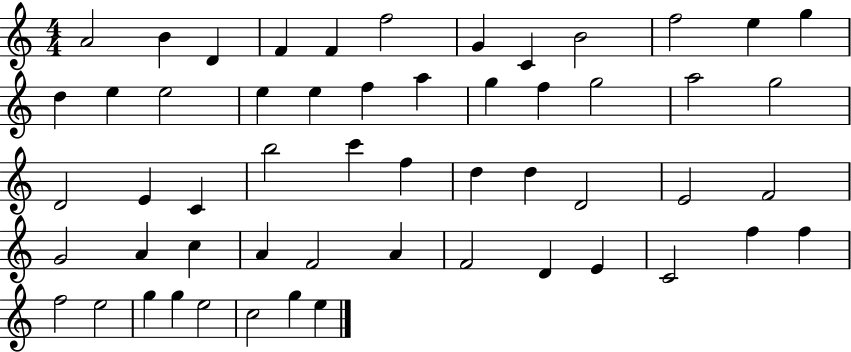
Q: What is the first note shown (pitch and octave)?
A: A4